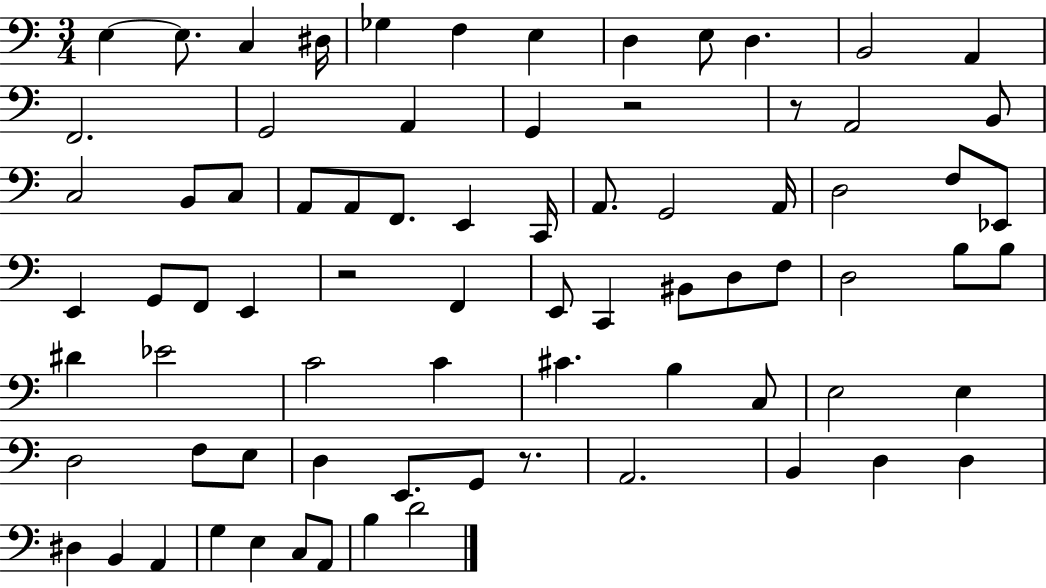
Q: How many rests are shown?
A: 4